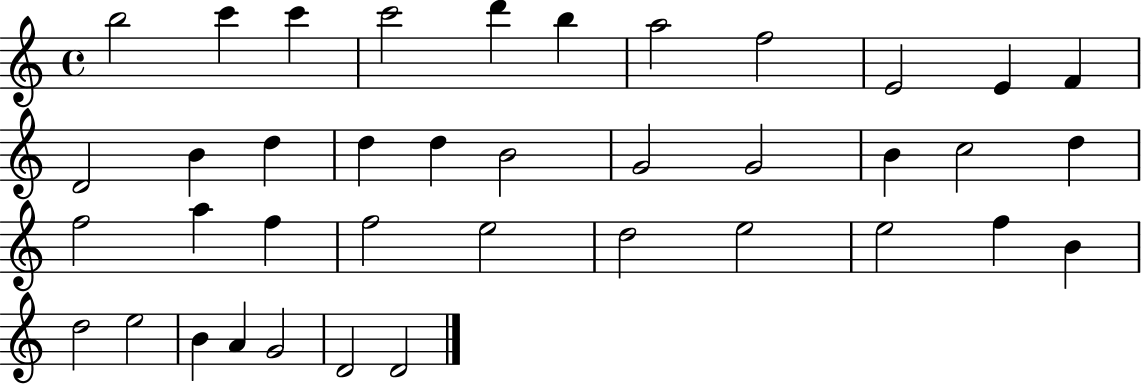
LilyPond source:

{
  \clef treble
  \time 4/4
  \defaultTimeSignature
  \key c \major
  b''2 c'''4 c'''4 | c'''2 d'''4 b''4 | a''2 f''2 | e'2 e'4 f'4 | \break d'2 b'4 d''4 | d''4 d''4 b'2 | g'2 g'2 | b'4 c''2 d''4 | \break f''2 a''4 f''4 | f''2 e''2 | d''2 e''2 | e''2 f''4 b'4 | \break d''2 e''2 | b'4 a'4 g'2 | d'2 d'2 | \bar "|."
}